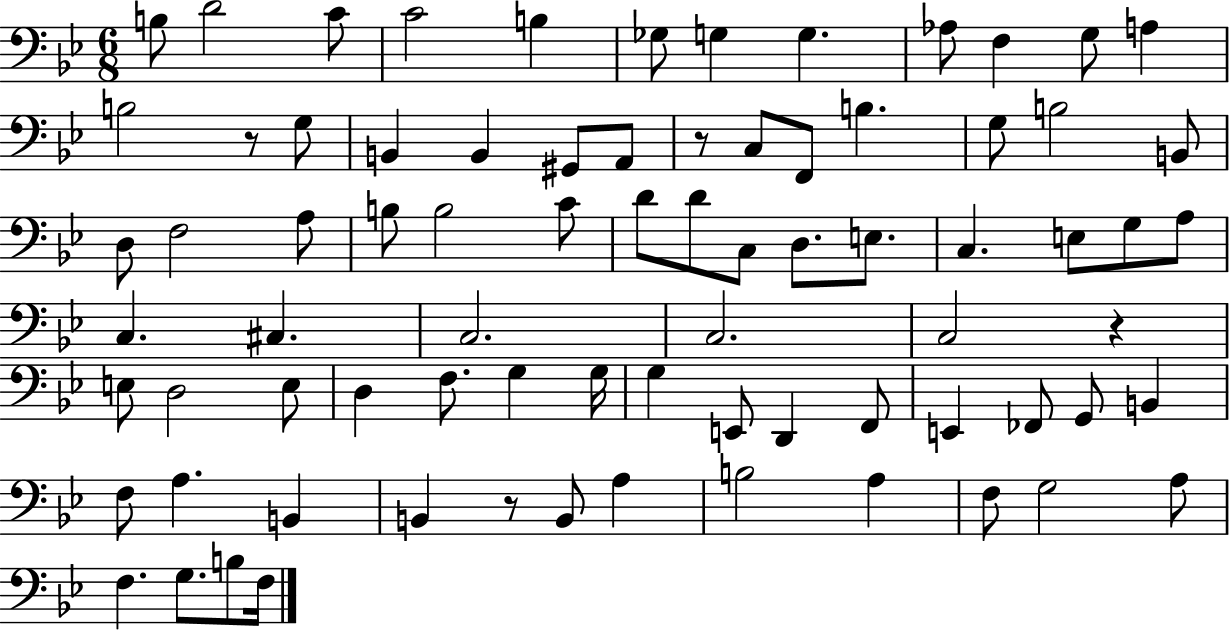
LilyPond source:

{
  \clef bass
  \numericTimeSignature
  \time 6/8
  \key bes \major
  b8 d'2 c'8 | c'2 b4 | ges8 g4 g4. | aes8 f4 g8 a4 | \break b2 r8 g8 | b,4 b,4 gis,8 a,8 | r8 c8 f,8 b4. | g8 b2 b,8 | \break d8 f2 a8 | b8 b2 c'8 | d'8 d'8 c8 d8. e8. | c4. e8 g8 a8 | \break c4. cis4. | c2. | c2. | c2 r4 | \break e8 d2 e8 | d4 f8. g4 g16 | g4 e,8 d,4 f,8 | e,4 fes,8 g,8 b,4 | \break f8 a4. b,4 | b,4 r8 b,8 a4 | b2 a4 | f8 g2 a8 | \break f4. g8. b8 f16 | \bar "|."
}